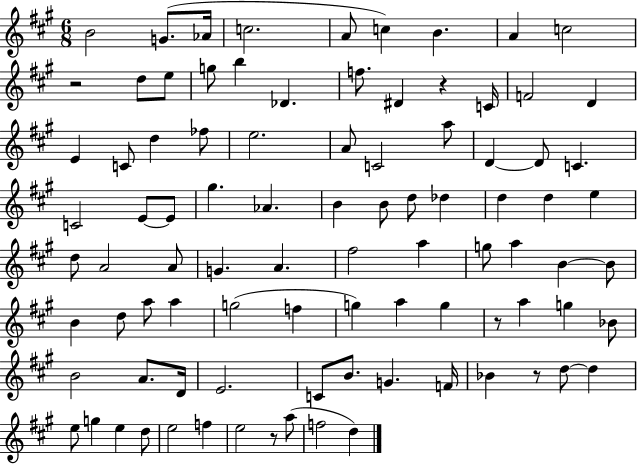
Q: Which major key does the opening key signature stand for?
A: A major